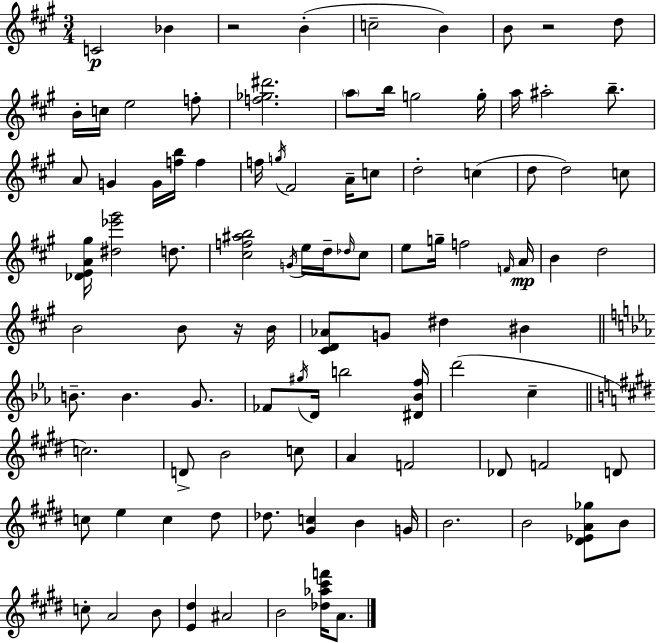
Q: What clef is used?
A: treble